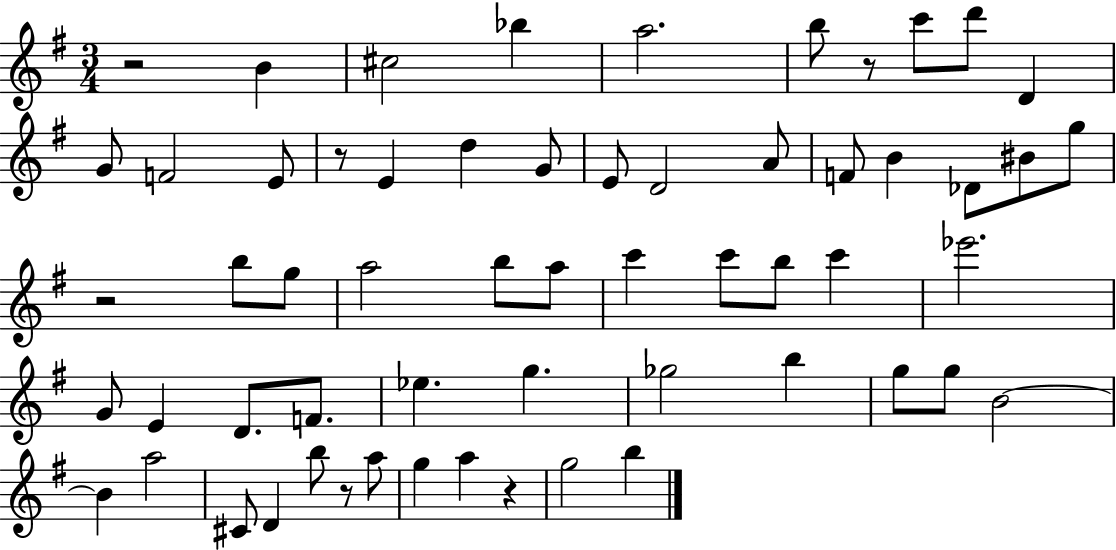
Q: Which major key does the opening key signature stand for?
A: G major